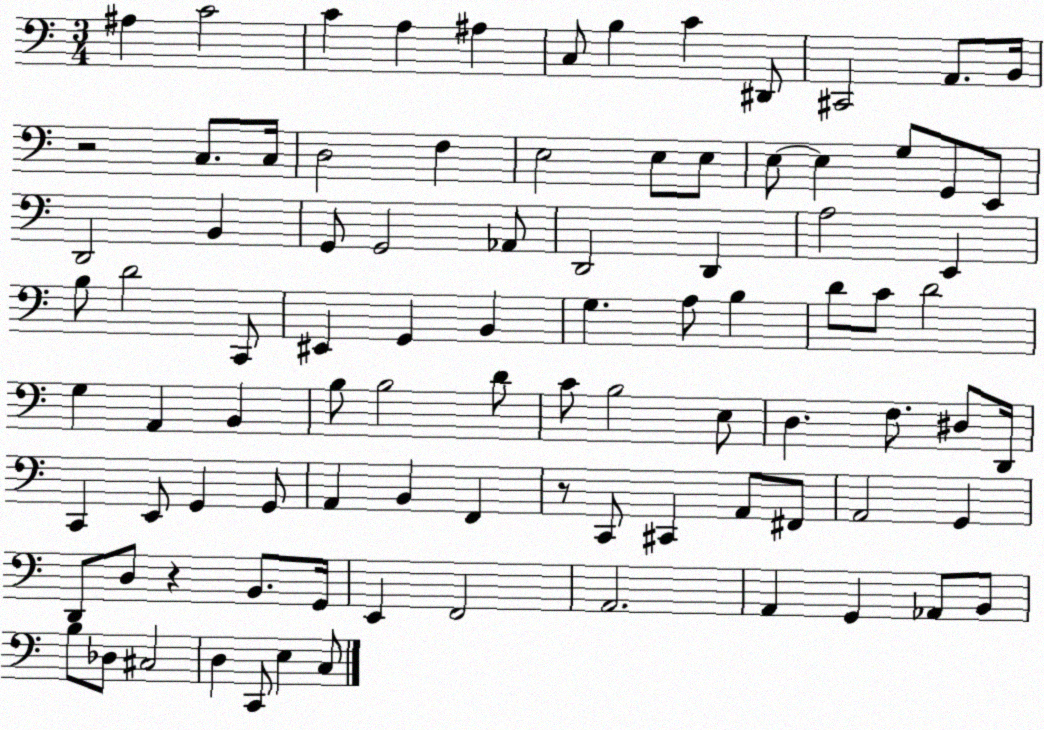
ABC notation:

X:1
T:
M:3/4
L:1/8
K:C clef=bass
^A,2 C4 | C2 A,2 ^A,2 | C, B,2 C2 ^D,, | ^C,,4 A,,3/2 B,,/2 |
z4 C,3/2 C,/2 | D,4 F,2 | E,4 E, E, | E,- E,2 G, G,, E,, |
D,,4 B,,2 | G,, G,,4 _A,, | D,,4 D,,2 | A,4 E,,2 |
B, D4 C,, | ^E,,2 G,,2 B,,2 | G,3 A, B,2 | D C D4 |
G,2 A,,2 B,,2 | B, B,4 D | C B,4 E, | D,3 F,3/2 ^D, =D,,/2 |
C,,2 E,, G,,2 G,, | A,,2 B,,2 F,,2 | z C,, ^C,,2 A,, ^F,, | A,,4 G,,2 |
D,, D, z2 B,,3/2 G,,/2 | E,,2 F,,4 | A,,6 | A,,2 G,,2 _A,, B,, |
B, _D, ^C,4 | D,2 C,, E,2 C, |]